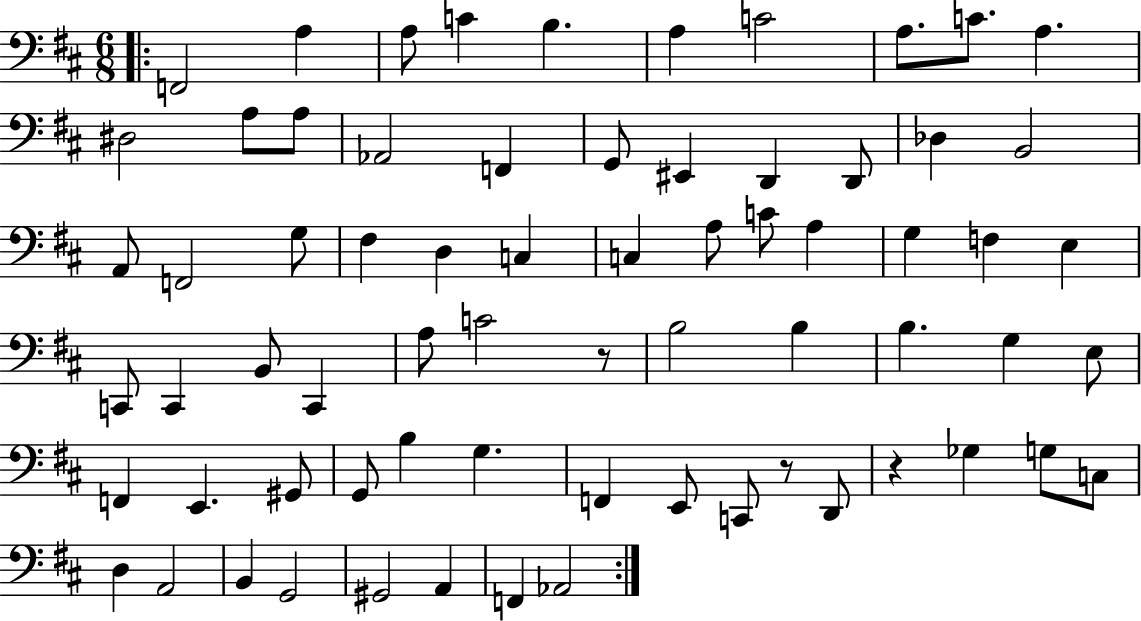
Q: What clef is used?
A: bass